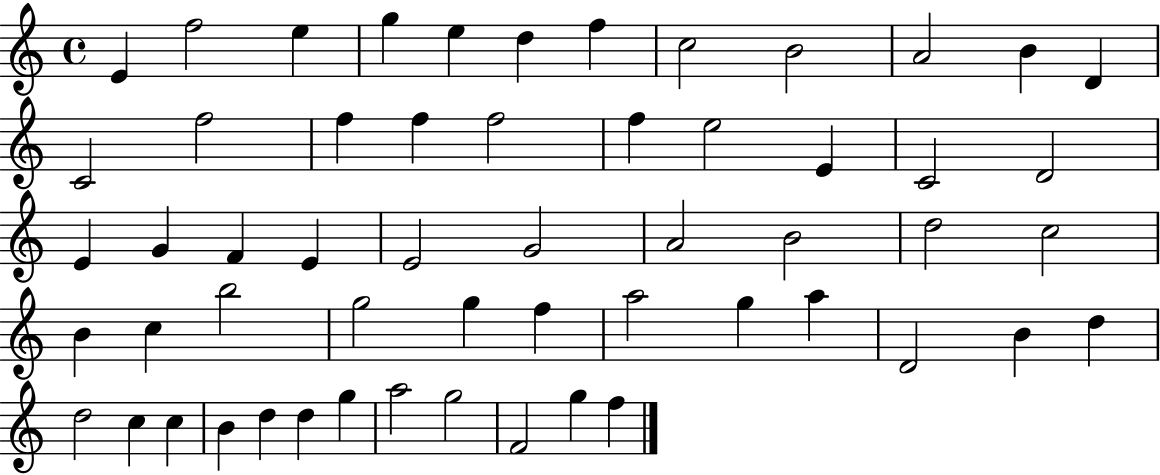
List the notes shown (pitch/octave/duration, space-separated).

E4/q F5/h E5/q G5/q E5/q D5/q F5/q C5/h B4/h A4/h B4/q D4/q C4/h F5/h F5/q F5/q F5/h F5/q E5/h E4/q C4/h D4/h E4/q G4/q F4/q E4/q E4/h G4/h A4/h B4/h D5/h C5/h B4/q C5/q B5/h G5/h G5/q F5/q A5/h G5/q A5/q D4/h B4/q D5/q D5/h C5/q C5/q B4/q D5/q D5/q G5/q A5/h G5/h F4/h G5/q F5/q